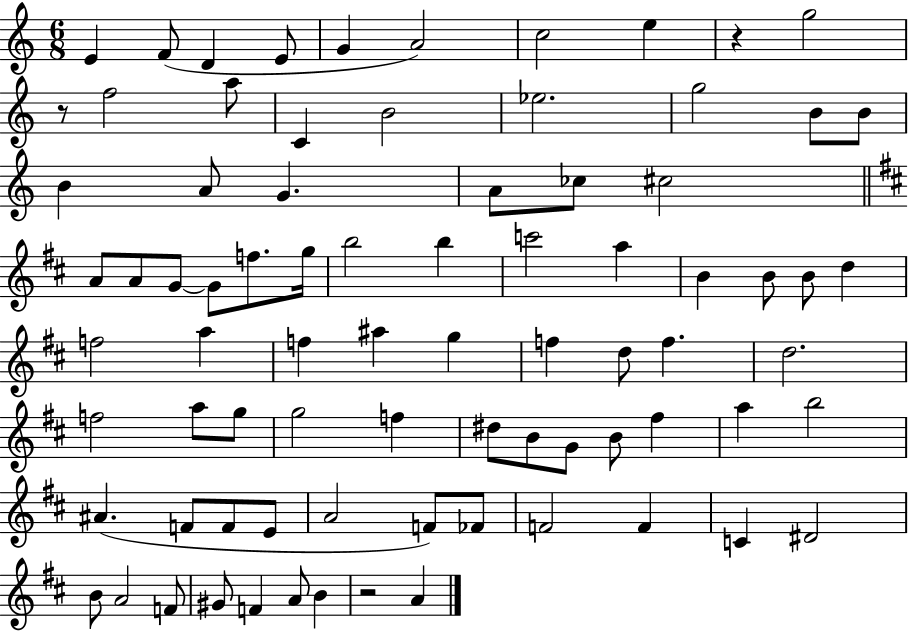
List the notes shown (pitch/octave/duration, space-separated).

E4/q F4/e D4/q E4/e G4/q A4/h C5/h E5/q R/q G5/h R/e F5/h A5/e C4/q B4/h Eb5/h. G5/h B4/e B4/e B4/q A4/e G4/q. A4/e Cb5/e C#5/h A4/e A4/e G4/e G4/e F5/e. G5/s B5/h B5/q C6/h A5/q B4/q B4/e B4/e D5/q F5/h A5/q F5/q A#5/q G5/q F5/q D5/e F5/q. D5/h. F5/h A5/e G5/e G5/h F5/q D#5/e B4/e G4/e B4/e F#5/q A5/q B5/h A#4/q. F4/e F4/e E4/e A4/h F4/e Fb4/e F4/h F4/q C4/q D#4/h B4/e A4/h F4/e G#4/e F4/q A4/e B4/q R/h A4/q